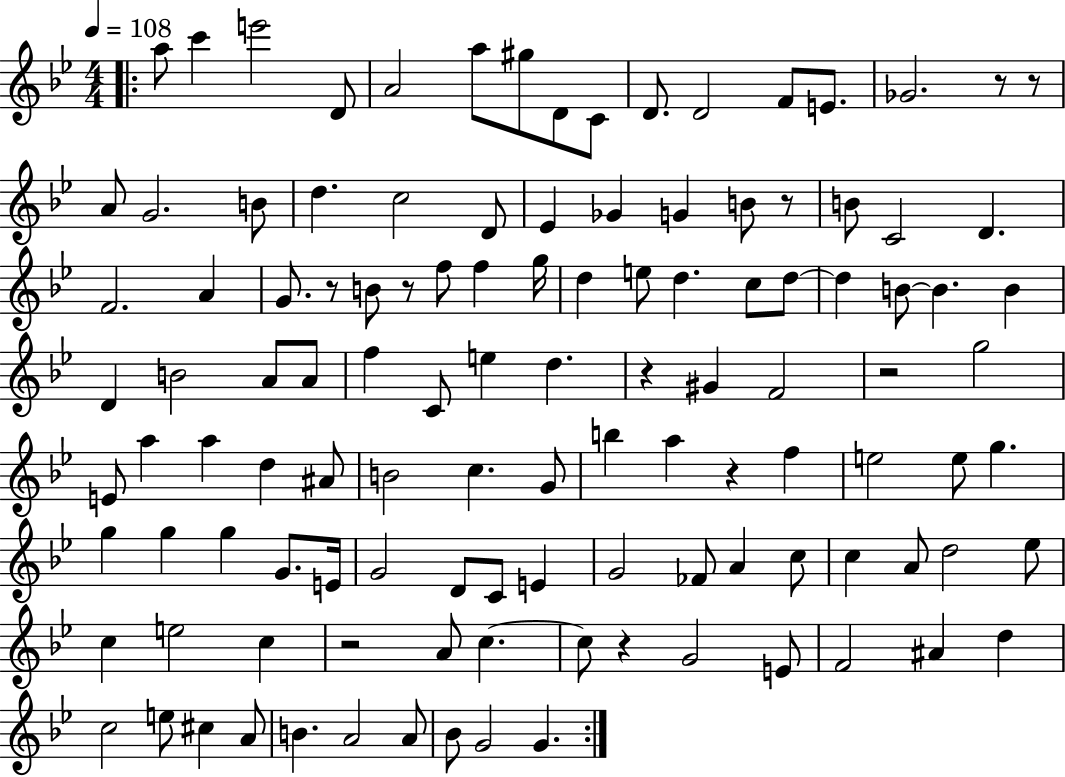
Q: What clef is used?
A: treble